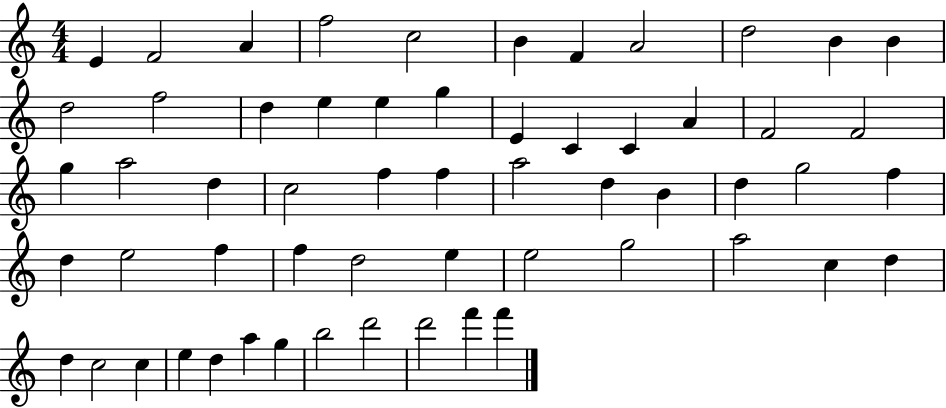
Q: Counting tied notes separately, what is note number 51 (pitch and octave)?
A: D5